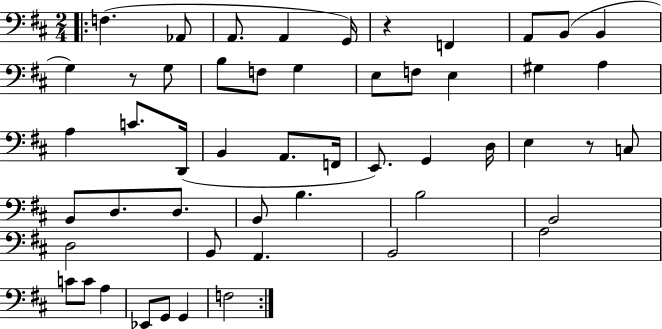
{
  \clef bass
  \numericTimeSignature
  \time 2/4
  \key d \major
  \repeat volta 2 { \bar ".|:" f4.( aes,8 | a,8. a,4 g,16) | r4 f,4 | a,8 b,8( b,4 | \break g4) r8 g8 | b8 f8 g4 | e8 f8 e4 | gis4 a4 | \break a4 c'8. d,16( | b,4 a,8. f,16 | e,8.) g,4 d16 | e4 r8 c8 | \break b,8 d8. d8. | b,8 b4. | b2 | b,2 | \break d2 | b,8 a,4. | b,2 | a2 | \break c'8 c'8 a4 | ees,8 g,8 g,4 | f2 | }
}